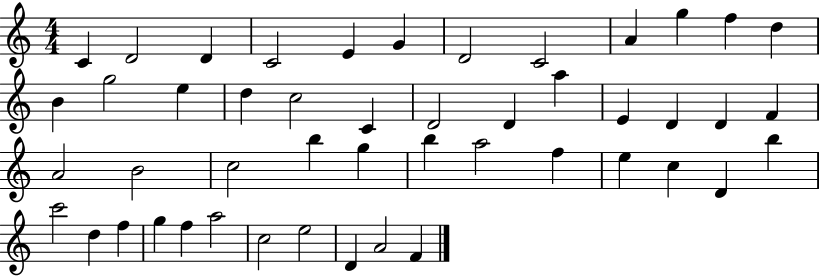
X:1
T:
M:4/4
L:1/8
K:C
C2 D4 D2 | C4 E2 G2 | D4 C4 | A2 g2 f2 d2 |
B2 g4 e2 | d2 c4 C2 | D4 D2 a2 | E2 D2 D2 F2 |
A4 B4 | c4 b2 g2 | b2 a4 f2 | e2 c2 D2 b2 |
c'4 d2 f2 | g2 f2 a4 | c4 e4 | D2 A4 F2 |]